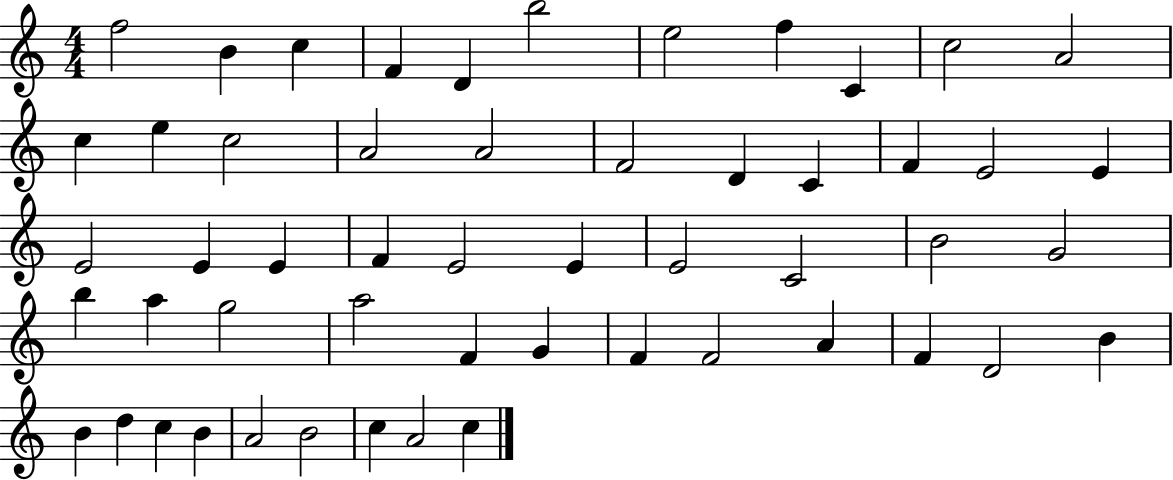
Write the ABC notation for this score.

X:1
T:
M:4/4
L:1/8
K:C
f4 B2 c2 | F2 D2 b4 | e4 f2 C2 | c4 A4 |
c2 e2 c4 | A4 A4 | F4 D2 C2 | F2 E4 E2 |
E4 E2 E2 | F2 E4 E2 | E4 C4 | B4 G4 |
b2 a2 g4 | a4 F2 G2 | F2 F4 A2 | F2 D4 B2 |
B2 d2 c2 B2 | A4 B4 | c2 A4 c2 |]